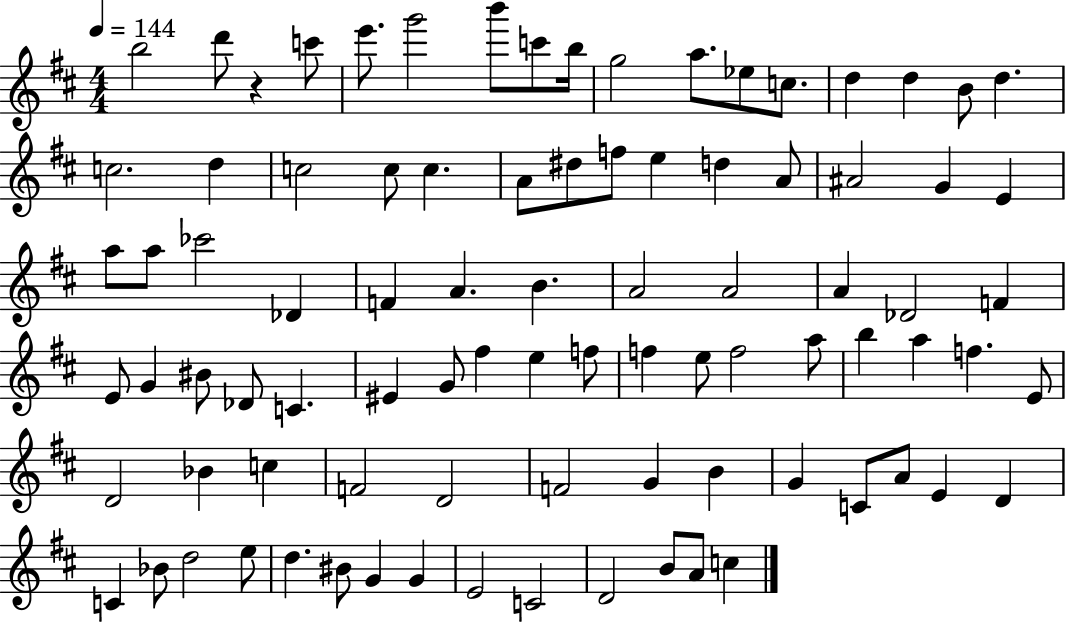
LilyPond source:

{
  \clef treble
  \numericTimeSignature
  \time 4/4
  \key d \major
  \tempo 4 = 144
  b''2 d'''8 r4 c'''8 | e'''8. g'''2 b'''8 c'''8 b''16 | g''2 a''8. ees''8 c''8. | d''4 d''4 b'8 d''4. | \break c''2. d''4 | c''2 c''8 c''4. | a'8 dis''8 f''8 e''4 d''4 a'8 | ais'2 g'4 e'4 | \break a''8 a''8 ces'''2 des'4 | f'4 a'4. b'4. | a'2 a'2 | a'4 des'2 f'4 | \break e'8 g'4 bis'8 des'8 c'4. | eis'4 g'8 fis''4 e''4 f''8 | f''4 e''8 f''2 a''8 | b''4 a''4 f''4. e'8 | \break d'2 bes'4 c''4 | f'2 d'2 | f'2 g'4 b'4 | g'4 c'8 a'8 e'4 d'4 | \break c'4 bes'8 d''2 e''8 | d''4. bis'8 g'4 g'4 | e'2 c'2 | d'2 b'8 a'8 c''4 | \break \bar "|."
}